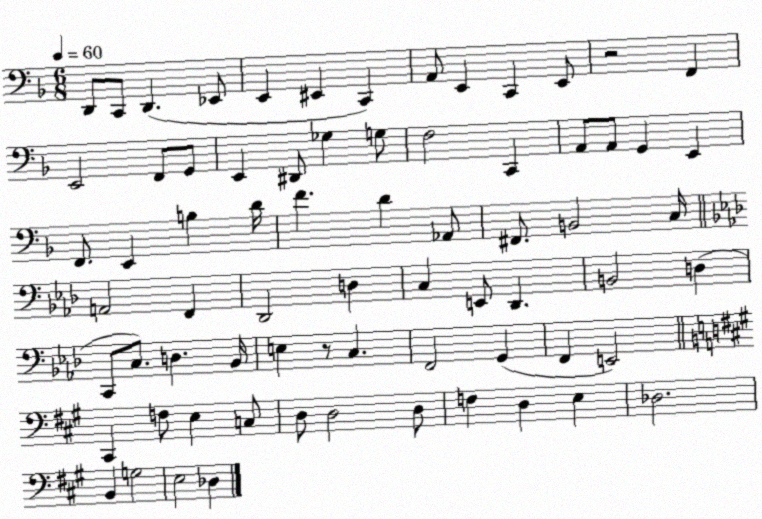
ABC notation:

X:1
T:
M:6/8
L:1/8
Q:1/4=60
K:F clef=bass
D,, C,, (D,,3 _E,, | E,,2 ^E,,2 C,,2) | A,, E,,2 C,,2 E,, | z4 F,,2 |
E,,4 F,, G,, | E,,2 ^D,, _G,2 =G, | F,4 C,,2 | A,, A,, G,,2 E,,2 |
F,,3/2 E,,2 =B,2 D/2 | F3 D2 _A,, | ^F,,3/2 =B,,4 C,/2 ||
K:Ab clef=bass
=A,,4 F,,2 | D,,4 =D,2 | C,2 =E,, D,,3 | =B,,4 (=D,2 |
C,, C,3/2) =D,3 B,,/2 | =E,2 z C,3 | F,,4 (G,,2 | F,,2 =E,,4) ||
K:A clef=bass
C,,2 =F, E,2 =C, | D, D,4 D, | =F,2 D,2 E,2 | _D,6 |
B,,2 =G,4 | E,4 _D,2 |]